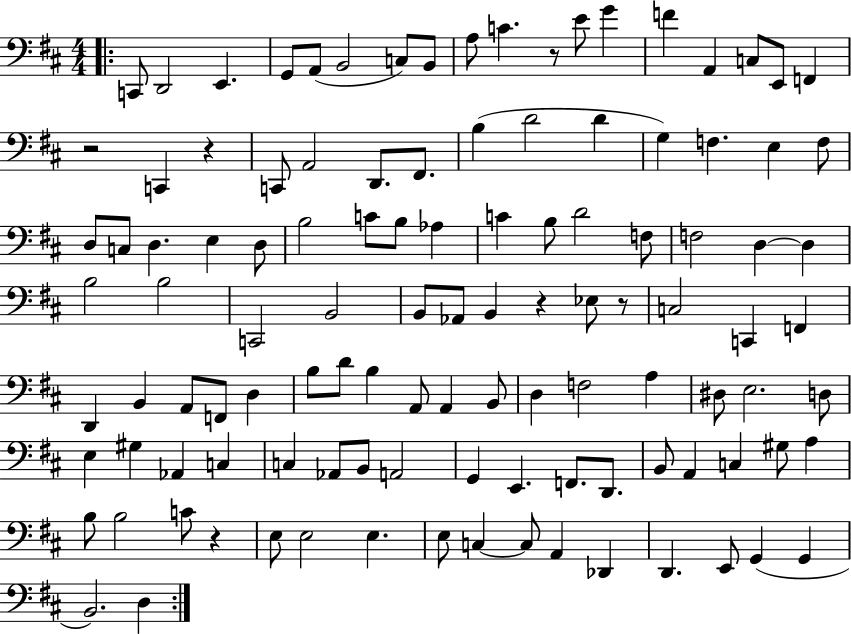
{
  \clef bass
  \numericTimeSignature
  \time 4/4
  \key d \major
  \repeat volta 2 { \bar ".|:" c,8 d,2 e,4. | g,8 a,8( b,2 c8) b,8 | a8 c'4. r8 e'8 g'4 | f'4 a,4 c8 e,8 f,4 | \break r2 c,4 r4 | c,8 a,2 d,8. fis,8. | b4( d'2 d'4 | g4) f4. e4 f8 | \break d8 c8 d4. e4 d8 | b2 c'8 b8 aes4 | c'4 b8 d'2 f8 | f2 d4~ d4 | \break b2 b2 | c,2 b,2 | b,8 aes,8 b,4 r4 ees8 r8 | c2 c,4 f,4 | \break d,4 b,4 a,8 f,8 d4 | b8 d'8 b4 a,8 a,4 b,8 | d4 f2 a4 | dis8 e2. d8 | \break e4 gis4 aes,4 c4 | c4 aes,8 b,8 a,2 | g,4 e,4. f,8. d,8. | b,8 a,4 c4 gis8 a4 | \break b8 b2 c'8 r4 | e8 e2 e4. | e8 c4~ c8 a,4 des,4 | d,4. e,8 g,4( g,4 | \break b,2.) d4 | }
}